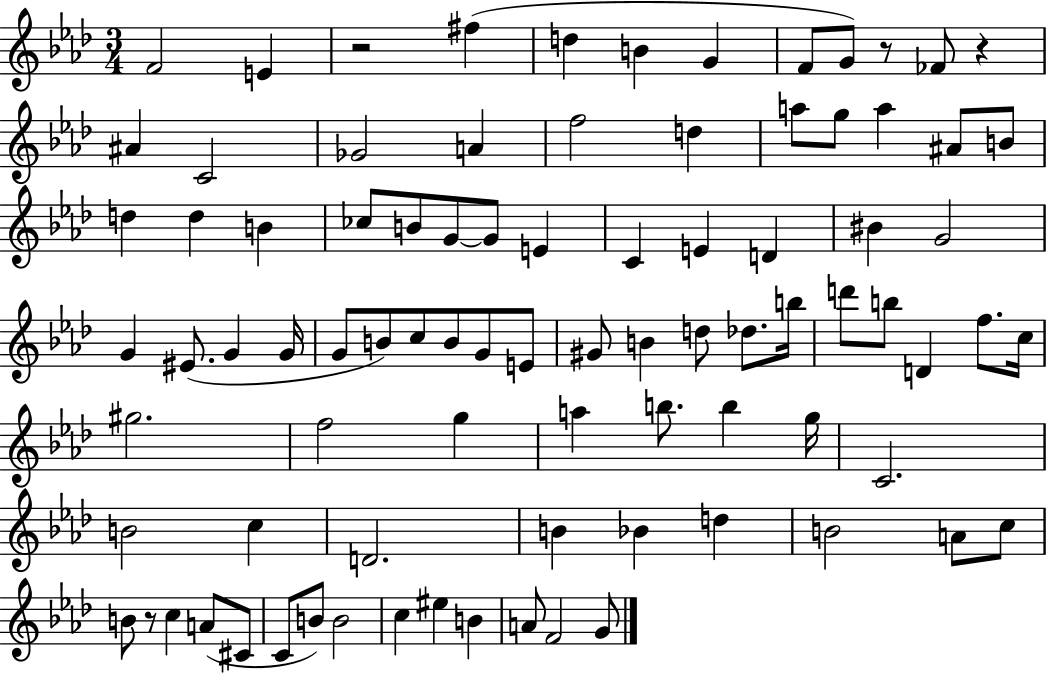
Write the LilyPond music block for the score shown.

{
  \clef treble
  \numericTimeSignature
  \time 3/4
  \key aes \major
  f'2 e'4 | r2 fis''4( | d''4 b'4 g'4 | f'8 g'8) r8 fes'8 r4 | \break ais'4 c'2 | ges'2 a'4 | f''2 d''4 | a''8 g''8 a''4 ais'8 b'8 | \break d''4 d''4 b'4 | ces''8 b'8 g'8~ g'8 e'4 | c'4 e'4 d'4 | bis'4 g'2 | \break g'4 eis'8.( g'4 g'16 | g'8 b'8) c''8 b'8 g'8 e'8 | gis'8 b'4 d''8 des''8. b''16 | d'''8 b''8 d'4 f''8. c''16 | \break gis''2. | f''2 g''4 | a''4 b''8. b''4 g''16 | c'2. | \break b'2 c''4 | d'2. | b'4 bes'4 d''4 | b'2 a'8 c''8 | \break b'8 r8 c''4 a'8( cis'8 | c'8 b'8) b'2 | c''4 eis''4 b'4 | a'8 f'2 g'8 | \break \bar "|."
}